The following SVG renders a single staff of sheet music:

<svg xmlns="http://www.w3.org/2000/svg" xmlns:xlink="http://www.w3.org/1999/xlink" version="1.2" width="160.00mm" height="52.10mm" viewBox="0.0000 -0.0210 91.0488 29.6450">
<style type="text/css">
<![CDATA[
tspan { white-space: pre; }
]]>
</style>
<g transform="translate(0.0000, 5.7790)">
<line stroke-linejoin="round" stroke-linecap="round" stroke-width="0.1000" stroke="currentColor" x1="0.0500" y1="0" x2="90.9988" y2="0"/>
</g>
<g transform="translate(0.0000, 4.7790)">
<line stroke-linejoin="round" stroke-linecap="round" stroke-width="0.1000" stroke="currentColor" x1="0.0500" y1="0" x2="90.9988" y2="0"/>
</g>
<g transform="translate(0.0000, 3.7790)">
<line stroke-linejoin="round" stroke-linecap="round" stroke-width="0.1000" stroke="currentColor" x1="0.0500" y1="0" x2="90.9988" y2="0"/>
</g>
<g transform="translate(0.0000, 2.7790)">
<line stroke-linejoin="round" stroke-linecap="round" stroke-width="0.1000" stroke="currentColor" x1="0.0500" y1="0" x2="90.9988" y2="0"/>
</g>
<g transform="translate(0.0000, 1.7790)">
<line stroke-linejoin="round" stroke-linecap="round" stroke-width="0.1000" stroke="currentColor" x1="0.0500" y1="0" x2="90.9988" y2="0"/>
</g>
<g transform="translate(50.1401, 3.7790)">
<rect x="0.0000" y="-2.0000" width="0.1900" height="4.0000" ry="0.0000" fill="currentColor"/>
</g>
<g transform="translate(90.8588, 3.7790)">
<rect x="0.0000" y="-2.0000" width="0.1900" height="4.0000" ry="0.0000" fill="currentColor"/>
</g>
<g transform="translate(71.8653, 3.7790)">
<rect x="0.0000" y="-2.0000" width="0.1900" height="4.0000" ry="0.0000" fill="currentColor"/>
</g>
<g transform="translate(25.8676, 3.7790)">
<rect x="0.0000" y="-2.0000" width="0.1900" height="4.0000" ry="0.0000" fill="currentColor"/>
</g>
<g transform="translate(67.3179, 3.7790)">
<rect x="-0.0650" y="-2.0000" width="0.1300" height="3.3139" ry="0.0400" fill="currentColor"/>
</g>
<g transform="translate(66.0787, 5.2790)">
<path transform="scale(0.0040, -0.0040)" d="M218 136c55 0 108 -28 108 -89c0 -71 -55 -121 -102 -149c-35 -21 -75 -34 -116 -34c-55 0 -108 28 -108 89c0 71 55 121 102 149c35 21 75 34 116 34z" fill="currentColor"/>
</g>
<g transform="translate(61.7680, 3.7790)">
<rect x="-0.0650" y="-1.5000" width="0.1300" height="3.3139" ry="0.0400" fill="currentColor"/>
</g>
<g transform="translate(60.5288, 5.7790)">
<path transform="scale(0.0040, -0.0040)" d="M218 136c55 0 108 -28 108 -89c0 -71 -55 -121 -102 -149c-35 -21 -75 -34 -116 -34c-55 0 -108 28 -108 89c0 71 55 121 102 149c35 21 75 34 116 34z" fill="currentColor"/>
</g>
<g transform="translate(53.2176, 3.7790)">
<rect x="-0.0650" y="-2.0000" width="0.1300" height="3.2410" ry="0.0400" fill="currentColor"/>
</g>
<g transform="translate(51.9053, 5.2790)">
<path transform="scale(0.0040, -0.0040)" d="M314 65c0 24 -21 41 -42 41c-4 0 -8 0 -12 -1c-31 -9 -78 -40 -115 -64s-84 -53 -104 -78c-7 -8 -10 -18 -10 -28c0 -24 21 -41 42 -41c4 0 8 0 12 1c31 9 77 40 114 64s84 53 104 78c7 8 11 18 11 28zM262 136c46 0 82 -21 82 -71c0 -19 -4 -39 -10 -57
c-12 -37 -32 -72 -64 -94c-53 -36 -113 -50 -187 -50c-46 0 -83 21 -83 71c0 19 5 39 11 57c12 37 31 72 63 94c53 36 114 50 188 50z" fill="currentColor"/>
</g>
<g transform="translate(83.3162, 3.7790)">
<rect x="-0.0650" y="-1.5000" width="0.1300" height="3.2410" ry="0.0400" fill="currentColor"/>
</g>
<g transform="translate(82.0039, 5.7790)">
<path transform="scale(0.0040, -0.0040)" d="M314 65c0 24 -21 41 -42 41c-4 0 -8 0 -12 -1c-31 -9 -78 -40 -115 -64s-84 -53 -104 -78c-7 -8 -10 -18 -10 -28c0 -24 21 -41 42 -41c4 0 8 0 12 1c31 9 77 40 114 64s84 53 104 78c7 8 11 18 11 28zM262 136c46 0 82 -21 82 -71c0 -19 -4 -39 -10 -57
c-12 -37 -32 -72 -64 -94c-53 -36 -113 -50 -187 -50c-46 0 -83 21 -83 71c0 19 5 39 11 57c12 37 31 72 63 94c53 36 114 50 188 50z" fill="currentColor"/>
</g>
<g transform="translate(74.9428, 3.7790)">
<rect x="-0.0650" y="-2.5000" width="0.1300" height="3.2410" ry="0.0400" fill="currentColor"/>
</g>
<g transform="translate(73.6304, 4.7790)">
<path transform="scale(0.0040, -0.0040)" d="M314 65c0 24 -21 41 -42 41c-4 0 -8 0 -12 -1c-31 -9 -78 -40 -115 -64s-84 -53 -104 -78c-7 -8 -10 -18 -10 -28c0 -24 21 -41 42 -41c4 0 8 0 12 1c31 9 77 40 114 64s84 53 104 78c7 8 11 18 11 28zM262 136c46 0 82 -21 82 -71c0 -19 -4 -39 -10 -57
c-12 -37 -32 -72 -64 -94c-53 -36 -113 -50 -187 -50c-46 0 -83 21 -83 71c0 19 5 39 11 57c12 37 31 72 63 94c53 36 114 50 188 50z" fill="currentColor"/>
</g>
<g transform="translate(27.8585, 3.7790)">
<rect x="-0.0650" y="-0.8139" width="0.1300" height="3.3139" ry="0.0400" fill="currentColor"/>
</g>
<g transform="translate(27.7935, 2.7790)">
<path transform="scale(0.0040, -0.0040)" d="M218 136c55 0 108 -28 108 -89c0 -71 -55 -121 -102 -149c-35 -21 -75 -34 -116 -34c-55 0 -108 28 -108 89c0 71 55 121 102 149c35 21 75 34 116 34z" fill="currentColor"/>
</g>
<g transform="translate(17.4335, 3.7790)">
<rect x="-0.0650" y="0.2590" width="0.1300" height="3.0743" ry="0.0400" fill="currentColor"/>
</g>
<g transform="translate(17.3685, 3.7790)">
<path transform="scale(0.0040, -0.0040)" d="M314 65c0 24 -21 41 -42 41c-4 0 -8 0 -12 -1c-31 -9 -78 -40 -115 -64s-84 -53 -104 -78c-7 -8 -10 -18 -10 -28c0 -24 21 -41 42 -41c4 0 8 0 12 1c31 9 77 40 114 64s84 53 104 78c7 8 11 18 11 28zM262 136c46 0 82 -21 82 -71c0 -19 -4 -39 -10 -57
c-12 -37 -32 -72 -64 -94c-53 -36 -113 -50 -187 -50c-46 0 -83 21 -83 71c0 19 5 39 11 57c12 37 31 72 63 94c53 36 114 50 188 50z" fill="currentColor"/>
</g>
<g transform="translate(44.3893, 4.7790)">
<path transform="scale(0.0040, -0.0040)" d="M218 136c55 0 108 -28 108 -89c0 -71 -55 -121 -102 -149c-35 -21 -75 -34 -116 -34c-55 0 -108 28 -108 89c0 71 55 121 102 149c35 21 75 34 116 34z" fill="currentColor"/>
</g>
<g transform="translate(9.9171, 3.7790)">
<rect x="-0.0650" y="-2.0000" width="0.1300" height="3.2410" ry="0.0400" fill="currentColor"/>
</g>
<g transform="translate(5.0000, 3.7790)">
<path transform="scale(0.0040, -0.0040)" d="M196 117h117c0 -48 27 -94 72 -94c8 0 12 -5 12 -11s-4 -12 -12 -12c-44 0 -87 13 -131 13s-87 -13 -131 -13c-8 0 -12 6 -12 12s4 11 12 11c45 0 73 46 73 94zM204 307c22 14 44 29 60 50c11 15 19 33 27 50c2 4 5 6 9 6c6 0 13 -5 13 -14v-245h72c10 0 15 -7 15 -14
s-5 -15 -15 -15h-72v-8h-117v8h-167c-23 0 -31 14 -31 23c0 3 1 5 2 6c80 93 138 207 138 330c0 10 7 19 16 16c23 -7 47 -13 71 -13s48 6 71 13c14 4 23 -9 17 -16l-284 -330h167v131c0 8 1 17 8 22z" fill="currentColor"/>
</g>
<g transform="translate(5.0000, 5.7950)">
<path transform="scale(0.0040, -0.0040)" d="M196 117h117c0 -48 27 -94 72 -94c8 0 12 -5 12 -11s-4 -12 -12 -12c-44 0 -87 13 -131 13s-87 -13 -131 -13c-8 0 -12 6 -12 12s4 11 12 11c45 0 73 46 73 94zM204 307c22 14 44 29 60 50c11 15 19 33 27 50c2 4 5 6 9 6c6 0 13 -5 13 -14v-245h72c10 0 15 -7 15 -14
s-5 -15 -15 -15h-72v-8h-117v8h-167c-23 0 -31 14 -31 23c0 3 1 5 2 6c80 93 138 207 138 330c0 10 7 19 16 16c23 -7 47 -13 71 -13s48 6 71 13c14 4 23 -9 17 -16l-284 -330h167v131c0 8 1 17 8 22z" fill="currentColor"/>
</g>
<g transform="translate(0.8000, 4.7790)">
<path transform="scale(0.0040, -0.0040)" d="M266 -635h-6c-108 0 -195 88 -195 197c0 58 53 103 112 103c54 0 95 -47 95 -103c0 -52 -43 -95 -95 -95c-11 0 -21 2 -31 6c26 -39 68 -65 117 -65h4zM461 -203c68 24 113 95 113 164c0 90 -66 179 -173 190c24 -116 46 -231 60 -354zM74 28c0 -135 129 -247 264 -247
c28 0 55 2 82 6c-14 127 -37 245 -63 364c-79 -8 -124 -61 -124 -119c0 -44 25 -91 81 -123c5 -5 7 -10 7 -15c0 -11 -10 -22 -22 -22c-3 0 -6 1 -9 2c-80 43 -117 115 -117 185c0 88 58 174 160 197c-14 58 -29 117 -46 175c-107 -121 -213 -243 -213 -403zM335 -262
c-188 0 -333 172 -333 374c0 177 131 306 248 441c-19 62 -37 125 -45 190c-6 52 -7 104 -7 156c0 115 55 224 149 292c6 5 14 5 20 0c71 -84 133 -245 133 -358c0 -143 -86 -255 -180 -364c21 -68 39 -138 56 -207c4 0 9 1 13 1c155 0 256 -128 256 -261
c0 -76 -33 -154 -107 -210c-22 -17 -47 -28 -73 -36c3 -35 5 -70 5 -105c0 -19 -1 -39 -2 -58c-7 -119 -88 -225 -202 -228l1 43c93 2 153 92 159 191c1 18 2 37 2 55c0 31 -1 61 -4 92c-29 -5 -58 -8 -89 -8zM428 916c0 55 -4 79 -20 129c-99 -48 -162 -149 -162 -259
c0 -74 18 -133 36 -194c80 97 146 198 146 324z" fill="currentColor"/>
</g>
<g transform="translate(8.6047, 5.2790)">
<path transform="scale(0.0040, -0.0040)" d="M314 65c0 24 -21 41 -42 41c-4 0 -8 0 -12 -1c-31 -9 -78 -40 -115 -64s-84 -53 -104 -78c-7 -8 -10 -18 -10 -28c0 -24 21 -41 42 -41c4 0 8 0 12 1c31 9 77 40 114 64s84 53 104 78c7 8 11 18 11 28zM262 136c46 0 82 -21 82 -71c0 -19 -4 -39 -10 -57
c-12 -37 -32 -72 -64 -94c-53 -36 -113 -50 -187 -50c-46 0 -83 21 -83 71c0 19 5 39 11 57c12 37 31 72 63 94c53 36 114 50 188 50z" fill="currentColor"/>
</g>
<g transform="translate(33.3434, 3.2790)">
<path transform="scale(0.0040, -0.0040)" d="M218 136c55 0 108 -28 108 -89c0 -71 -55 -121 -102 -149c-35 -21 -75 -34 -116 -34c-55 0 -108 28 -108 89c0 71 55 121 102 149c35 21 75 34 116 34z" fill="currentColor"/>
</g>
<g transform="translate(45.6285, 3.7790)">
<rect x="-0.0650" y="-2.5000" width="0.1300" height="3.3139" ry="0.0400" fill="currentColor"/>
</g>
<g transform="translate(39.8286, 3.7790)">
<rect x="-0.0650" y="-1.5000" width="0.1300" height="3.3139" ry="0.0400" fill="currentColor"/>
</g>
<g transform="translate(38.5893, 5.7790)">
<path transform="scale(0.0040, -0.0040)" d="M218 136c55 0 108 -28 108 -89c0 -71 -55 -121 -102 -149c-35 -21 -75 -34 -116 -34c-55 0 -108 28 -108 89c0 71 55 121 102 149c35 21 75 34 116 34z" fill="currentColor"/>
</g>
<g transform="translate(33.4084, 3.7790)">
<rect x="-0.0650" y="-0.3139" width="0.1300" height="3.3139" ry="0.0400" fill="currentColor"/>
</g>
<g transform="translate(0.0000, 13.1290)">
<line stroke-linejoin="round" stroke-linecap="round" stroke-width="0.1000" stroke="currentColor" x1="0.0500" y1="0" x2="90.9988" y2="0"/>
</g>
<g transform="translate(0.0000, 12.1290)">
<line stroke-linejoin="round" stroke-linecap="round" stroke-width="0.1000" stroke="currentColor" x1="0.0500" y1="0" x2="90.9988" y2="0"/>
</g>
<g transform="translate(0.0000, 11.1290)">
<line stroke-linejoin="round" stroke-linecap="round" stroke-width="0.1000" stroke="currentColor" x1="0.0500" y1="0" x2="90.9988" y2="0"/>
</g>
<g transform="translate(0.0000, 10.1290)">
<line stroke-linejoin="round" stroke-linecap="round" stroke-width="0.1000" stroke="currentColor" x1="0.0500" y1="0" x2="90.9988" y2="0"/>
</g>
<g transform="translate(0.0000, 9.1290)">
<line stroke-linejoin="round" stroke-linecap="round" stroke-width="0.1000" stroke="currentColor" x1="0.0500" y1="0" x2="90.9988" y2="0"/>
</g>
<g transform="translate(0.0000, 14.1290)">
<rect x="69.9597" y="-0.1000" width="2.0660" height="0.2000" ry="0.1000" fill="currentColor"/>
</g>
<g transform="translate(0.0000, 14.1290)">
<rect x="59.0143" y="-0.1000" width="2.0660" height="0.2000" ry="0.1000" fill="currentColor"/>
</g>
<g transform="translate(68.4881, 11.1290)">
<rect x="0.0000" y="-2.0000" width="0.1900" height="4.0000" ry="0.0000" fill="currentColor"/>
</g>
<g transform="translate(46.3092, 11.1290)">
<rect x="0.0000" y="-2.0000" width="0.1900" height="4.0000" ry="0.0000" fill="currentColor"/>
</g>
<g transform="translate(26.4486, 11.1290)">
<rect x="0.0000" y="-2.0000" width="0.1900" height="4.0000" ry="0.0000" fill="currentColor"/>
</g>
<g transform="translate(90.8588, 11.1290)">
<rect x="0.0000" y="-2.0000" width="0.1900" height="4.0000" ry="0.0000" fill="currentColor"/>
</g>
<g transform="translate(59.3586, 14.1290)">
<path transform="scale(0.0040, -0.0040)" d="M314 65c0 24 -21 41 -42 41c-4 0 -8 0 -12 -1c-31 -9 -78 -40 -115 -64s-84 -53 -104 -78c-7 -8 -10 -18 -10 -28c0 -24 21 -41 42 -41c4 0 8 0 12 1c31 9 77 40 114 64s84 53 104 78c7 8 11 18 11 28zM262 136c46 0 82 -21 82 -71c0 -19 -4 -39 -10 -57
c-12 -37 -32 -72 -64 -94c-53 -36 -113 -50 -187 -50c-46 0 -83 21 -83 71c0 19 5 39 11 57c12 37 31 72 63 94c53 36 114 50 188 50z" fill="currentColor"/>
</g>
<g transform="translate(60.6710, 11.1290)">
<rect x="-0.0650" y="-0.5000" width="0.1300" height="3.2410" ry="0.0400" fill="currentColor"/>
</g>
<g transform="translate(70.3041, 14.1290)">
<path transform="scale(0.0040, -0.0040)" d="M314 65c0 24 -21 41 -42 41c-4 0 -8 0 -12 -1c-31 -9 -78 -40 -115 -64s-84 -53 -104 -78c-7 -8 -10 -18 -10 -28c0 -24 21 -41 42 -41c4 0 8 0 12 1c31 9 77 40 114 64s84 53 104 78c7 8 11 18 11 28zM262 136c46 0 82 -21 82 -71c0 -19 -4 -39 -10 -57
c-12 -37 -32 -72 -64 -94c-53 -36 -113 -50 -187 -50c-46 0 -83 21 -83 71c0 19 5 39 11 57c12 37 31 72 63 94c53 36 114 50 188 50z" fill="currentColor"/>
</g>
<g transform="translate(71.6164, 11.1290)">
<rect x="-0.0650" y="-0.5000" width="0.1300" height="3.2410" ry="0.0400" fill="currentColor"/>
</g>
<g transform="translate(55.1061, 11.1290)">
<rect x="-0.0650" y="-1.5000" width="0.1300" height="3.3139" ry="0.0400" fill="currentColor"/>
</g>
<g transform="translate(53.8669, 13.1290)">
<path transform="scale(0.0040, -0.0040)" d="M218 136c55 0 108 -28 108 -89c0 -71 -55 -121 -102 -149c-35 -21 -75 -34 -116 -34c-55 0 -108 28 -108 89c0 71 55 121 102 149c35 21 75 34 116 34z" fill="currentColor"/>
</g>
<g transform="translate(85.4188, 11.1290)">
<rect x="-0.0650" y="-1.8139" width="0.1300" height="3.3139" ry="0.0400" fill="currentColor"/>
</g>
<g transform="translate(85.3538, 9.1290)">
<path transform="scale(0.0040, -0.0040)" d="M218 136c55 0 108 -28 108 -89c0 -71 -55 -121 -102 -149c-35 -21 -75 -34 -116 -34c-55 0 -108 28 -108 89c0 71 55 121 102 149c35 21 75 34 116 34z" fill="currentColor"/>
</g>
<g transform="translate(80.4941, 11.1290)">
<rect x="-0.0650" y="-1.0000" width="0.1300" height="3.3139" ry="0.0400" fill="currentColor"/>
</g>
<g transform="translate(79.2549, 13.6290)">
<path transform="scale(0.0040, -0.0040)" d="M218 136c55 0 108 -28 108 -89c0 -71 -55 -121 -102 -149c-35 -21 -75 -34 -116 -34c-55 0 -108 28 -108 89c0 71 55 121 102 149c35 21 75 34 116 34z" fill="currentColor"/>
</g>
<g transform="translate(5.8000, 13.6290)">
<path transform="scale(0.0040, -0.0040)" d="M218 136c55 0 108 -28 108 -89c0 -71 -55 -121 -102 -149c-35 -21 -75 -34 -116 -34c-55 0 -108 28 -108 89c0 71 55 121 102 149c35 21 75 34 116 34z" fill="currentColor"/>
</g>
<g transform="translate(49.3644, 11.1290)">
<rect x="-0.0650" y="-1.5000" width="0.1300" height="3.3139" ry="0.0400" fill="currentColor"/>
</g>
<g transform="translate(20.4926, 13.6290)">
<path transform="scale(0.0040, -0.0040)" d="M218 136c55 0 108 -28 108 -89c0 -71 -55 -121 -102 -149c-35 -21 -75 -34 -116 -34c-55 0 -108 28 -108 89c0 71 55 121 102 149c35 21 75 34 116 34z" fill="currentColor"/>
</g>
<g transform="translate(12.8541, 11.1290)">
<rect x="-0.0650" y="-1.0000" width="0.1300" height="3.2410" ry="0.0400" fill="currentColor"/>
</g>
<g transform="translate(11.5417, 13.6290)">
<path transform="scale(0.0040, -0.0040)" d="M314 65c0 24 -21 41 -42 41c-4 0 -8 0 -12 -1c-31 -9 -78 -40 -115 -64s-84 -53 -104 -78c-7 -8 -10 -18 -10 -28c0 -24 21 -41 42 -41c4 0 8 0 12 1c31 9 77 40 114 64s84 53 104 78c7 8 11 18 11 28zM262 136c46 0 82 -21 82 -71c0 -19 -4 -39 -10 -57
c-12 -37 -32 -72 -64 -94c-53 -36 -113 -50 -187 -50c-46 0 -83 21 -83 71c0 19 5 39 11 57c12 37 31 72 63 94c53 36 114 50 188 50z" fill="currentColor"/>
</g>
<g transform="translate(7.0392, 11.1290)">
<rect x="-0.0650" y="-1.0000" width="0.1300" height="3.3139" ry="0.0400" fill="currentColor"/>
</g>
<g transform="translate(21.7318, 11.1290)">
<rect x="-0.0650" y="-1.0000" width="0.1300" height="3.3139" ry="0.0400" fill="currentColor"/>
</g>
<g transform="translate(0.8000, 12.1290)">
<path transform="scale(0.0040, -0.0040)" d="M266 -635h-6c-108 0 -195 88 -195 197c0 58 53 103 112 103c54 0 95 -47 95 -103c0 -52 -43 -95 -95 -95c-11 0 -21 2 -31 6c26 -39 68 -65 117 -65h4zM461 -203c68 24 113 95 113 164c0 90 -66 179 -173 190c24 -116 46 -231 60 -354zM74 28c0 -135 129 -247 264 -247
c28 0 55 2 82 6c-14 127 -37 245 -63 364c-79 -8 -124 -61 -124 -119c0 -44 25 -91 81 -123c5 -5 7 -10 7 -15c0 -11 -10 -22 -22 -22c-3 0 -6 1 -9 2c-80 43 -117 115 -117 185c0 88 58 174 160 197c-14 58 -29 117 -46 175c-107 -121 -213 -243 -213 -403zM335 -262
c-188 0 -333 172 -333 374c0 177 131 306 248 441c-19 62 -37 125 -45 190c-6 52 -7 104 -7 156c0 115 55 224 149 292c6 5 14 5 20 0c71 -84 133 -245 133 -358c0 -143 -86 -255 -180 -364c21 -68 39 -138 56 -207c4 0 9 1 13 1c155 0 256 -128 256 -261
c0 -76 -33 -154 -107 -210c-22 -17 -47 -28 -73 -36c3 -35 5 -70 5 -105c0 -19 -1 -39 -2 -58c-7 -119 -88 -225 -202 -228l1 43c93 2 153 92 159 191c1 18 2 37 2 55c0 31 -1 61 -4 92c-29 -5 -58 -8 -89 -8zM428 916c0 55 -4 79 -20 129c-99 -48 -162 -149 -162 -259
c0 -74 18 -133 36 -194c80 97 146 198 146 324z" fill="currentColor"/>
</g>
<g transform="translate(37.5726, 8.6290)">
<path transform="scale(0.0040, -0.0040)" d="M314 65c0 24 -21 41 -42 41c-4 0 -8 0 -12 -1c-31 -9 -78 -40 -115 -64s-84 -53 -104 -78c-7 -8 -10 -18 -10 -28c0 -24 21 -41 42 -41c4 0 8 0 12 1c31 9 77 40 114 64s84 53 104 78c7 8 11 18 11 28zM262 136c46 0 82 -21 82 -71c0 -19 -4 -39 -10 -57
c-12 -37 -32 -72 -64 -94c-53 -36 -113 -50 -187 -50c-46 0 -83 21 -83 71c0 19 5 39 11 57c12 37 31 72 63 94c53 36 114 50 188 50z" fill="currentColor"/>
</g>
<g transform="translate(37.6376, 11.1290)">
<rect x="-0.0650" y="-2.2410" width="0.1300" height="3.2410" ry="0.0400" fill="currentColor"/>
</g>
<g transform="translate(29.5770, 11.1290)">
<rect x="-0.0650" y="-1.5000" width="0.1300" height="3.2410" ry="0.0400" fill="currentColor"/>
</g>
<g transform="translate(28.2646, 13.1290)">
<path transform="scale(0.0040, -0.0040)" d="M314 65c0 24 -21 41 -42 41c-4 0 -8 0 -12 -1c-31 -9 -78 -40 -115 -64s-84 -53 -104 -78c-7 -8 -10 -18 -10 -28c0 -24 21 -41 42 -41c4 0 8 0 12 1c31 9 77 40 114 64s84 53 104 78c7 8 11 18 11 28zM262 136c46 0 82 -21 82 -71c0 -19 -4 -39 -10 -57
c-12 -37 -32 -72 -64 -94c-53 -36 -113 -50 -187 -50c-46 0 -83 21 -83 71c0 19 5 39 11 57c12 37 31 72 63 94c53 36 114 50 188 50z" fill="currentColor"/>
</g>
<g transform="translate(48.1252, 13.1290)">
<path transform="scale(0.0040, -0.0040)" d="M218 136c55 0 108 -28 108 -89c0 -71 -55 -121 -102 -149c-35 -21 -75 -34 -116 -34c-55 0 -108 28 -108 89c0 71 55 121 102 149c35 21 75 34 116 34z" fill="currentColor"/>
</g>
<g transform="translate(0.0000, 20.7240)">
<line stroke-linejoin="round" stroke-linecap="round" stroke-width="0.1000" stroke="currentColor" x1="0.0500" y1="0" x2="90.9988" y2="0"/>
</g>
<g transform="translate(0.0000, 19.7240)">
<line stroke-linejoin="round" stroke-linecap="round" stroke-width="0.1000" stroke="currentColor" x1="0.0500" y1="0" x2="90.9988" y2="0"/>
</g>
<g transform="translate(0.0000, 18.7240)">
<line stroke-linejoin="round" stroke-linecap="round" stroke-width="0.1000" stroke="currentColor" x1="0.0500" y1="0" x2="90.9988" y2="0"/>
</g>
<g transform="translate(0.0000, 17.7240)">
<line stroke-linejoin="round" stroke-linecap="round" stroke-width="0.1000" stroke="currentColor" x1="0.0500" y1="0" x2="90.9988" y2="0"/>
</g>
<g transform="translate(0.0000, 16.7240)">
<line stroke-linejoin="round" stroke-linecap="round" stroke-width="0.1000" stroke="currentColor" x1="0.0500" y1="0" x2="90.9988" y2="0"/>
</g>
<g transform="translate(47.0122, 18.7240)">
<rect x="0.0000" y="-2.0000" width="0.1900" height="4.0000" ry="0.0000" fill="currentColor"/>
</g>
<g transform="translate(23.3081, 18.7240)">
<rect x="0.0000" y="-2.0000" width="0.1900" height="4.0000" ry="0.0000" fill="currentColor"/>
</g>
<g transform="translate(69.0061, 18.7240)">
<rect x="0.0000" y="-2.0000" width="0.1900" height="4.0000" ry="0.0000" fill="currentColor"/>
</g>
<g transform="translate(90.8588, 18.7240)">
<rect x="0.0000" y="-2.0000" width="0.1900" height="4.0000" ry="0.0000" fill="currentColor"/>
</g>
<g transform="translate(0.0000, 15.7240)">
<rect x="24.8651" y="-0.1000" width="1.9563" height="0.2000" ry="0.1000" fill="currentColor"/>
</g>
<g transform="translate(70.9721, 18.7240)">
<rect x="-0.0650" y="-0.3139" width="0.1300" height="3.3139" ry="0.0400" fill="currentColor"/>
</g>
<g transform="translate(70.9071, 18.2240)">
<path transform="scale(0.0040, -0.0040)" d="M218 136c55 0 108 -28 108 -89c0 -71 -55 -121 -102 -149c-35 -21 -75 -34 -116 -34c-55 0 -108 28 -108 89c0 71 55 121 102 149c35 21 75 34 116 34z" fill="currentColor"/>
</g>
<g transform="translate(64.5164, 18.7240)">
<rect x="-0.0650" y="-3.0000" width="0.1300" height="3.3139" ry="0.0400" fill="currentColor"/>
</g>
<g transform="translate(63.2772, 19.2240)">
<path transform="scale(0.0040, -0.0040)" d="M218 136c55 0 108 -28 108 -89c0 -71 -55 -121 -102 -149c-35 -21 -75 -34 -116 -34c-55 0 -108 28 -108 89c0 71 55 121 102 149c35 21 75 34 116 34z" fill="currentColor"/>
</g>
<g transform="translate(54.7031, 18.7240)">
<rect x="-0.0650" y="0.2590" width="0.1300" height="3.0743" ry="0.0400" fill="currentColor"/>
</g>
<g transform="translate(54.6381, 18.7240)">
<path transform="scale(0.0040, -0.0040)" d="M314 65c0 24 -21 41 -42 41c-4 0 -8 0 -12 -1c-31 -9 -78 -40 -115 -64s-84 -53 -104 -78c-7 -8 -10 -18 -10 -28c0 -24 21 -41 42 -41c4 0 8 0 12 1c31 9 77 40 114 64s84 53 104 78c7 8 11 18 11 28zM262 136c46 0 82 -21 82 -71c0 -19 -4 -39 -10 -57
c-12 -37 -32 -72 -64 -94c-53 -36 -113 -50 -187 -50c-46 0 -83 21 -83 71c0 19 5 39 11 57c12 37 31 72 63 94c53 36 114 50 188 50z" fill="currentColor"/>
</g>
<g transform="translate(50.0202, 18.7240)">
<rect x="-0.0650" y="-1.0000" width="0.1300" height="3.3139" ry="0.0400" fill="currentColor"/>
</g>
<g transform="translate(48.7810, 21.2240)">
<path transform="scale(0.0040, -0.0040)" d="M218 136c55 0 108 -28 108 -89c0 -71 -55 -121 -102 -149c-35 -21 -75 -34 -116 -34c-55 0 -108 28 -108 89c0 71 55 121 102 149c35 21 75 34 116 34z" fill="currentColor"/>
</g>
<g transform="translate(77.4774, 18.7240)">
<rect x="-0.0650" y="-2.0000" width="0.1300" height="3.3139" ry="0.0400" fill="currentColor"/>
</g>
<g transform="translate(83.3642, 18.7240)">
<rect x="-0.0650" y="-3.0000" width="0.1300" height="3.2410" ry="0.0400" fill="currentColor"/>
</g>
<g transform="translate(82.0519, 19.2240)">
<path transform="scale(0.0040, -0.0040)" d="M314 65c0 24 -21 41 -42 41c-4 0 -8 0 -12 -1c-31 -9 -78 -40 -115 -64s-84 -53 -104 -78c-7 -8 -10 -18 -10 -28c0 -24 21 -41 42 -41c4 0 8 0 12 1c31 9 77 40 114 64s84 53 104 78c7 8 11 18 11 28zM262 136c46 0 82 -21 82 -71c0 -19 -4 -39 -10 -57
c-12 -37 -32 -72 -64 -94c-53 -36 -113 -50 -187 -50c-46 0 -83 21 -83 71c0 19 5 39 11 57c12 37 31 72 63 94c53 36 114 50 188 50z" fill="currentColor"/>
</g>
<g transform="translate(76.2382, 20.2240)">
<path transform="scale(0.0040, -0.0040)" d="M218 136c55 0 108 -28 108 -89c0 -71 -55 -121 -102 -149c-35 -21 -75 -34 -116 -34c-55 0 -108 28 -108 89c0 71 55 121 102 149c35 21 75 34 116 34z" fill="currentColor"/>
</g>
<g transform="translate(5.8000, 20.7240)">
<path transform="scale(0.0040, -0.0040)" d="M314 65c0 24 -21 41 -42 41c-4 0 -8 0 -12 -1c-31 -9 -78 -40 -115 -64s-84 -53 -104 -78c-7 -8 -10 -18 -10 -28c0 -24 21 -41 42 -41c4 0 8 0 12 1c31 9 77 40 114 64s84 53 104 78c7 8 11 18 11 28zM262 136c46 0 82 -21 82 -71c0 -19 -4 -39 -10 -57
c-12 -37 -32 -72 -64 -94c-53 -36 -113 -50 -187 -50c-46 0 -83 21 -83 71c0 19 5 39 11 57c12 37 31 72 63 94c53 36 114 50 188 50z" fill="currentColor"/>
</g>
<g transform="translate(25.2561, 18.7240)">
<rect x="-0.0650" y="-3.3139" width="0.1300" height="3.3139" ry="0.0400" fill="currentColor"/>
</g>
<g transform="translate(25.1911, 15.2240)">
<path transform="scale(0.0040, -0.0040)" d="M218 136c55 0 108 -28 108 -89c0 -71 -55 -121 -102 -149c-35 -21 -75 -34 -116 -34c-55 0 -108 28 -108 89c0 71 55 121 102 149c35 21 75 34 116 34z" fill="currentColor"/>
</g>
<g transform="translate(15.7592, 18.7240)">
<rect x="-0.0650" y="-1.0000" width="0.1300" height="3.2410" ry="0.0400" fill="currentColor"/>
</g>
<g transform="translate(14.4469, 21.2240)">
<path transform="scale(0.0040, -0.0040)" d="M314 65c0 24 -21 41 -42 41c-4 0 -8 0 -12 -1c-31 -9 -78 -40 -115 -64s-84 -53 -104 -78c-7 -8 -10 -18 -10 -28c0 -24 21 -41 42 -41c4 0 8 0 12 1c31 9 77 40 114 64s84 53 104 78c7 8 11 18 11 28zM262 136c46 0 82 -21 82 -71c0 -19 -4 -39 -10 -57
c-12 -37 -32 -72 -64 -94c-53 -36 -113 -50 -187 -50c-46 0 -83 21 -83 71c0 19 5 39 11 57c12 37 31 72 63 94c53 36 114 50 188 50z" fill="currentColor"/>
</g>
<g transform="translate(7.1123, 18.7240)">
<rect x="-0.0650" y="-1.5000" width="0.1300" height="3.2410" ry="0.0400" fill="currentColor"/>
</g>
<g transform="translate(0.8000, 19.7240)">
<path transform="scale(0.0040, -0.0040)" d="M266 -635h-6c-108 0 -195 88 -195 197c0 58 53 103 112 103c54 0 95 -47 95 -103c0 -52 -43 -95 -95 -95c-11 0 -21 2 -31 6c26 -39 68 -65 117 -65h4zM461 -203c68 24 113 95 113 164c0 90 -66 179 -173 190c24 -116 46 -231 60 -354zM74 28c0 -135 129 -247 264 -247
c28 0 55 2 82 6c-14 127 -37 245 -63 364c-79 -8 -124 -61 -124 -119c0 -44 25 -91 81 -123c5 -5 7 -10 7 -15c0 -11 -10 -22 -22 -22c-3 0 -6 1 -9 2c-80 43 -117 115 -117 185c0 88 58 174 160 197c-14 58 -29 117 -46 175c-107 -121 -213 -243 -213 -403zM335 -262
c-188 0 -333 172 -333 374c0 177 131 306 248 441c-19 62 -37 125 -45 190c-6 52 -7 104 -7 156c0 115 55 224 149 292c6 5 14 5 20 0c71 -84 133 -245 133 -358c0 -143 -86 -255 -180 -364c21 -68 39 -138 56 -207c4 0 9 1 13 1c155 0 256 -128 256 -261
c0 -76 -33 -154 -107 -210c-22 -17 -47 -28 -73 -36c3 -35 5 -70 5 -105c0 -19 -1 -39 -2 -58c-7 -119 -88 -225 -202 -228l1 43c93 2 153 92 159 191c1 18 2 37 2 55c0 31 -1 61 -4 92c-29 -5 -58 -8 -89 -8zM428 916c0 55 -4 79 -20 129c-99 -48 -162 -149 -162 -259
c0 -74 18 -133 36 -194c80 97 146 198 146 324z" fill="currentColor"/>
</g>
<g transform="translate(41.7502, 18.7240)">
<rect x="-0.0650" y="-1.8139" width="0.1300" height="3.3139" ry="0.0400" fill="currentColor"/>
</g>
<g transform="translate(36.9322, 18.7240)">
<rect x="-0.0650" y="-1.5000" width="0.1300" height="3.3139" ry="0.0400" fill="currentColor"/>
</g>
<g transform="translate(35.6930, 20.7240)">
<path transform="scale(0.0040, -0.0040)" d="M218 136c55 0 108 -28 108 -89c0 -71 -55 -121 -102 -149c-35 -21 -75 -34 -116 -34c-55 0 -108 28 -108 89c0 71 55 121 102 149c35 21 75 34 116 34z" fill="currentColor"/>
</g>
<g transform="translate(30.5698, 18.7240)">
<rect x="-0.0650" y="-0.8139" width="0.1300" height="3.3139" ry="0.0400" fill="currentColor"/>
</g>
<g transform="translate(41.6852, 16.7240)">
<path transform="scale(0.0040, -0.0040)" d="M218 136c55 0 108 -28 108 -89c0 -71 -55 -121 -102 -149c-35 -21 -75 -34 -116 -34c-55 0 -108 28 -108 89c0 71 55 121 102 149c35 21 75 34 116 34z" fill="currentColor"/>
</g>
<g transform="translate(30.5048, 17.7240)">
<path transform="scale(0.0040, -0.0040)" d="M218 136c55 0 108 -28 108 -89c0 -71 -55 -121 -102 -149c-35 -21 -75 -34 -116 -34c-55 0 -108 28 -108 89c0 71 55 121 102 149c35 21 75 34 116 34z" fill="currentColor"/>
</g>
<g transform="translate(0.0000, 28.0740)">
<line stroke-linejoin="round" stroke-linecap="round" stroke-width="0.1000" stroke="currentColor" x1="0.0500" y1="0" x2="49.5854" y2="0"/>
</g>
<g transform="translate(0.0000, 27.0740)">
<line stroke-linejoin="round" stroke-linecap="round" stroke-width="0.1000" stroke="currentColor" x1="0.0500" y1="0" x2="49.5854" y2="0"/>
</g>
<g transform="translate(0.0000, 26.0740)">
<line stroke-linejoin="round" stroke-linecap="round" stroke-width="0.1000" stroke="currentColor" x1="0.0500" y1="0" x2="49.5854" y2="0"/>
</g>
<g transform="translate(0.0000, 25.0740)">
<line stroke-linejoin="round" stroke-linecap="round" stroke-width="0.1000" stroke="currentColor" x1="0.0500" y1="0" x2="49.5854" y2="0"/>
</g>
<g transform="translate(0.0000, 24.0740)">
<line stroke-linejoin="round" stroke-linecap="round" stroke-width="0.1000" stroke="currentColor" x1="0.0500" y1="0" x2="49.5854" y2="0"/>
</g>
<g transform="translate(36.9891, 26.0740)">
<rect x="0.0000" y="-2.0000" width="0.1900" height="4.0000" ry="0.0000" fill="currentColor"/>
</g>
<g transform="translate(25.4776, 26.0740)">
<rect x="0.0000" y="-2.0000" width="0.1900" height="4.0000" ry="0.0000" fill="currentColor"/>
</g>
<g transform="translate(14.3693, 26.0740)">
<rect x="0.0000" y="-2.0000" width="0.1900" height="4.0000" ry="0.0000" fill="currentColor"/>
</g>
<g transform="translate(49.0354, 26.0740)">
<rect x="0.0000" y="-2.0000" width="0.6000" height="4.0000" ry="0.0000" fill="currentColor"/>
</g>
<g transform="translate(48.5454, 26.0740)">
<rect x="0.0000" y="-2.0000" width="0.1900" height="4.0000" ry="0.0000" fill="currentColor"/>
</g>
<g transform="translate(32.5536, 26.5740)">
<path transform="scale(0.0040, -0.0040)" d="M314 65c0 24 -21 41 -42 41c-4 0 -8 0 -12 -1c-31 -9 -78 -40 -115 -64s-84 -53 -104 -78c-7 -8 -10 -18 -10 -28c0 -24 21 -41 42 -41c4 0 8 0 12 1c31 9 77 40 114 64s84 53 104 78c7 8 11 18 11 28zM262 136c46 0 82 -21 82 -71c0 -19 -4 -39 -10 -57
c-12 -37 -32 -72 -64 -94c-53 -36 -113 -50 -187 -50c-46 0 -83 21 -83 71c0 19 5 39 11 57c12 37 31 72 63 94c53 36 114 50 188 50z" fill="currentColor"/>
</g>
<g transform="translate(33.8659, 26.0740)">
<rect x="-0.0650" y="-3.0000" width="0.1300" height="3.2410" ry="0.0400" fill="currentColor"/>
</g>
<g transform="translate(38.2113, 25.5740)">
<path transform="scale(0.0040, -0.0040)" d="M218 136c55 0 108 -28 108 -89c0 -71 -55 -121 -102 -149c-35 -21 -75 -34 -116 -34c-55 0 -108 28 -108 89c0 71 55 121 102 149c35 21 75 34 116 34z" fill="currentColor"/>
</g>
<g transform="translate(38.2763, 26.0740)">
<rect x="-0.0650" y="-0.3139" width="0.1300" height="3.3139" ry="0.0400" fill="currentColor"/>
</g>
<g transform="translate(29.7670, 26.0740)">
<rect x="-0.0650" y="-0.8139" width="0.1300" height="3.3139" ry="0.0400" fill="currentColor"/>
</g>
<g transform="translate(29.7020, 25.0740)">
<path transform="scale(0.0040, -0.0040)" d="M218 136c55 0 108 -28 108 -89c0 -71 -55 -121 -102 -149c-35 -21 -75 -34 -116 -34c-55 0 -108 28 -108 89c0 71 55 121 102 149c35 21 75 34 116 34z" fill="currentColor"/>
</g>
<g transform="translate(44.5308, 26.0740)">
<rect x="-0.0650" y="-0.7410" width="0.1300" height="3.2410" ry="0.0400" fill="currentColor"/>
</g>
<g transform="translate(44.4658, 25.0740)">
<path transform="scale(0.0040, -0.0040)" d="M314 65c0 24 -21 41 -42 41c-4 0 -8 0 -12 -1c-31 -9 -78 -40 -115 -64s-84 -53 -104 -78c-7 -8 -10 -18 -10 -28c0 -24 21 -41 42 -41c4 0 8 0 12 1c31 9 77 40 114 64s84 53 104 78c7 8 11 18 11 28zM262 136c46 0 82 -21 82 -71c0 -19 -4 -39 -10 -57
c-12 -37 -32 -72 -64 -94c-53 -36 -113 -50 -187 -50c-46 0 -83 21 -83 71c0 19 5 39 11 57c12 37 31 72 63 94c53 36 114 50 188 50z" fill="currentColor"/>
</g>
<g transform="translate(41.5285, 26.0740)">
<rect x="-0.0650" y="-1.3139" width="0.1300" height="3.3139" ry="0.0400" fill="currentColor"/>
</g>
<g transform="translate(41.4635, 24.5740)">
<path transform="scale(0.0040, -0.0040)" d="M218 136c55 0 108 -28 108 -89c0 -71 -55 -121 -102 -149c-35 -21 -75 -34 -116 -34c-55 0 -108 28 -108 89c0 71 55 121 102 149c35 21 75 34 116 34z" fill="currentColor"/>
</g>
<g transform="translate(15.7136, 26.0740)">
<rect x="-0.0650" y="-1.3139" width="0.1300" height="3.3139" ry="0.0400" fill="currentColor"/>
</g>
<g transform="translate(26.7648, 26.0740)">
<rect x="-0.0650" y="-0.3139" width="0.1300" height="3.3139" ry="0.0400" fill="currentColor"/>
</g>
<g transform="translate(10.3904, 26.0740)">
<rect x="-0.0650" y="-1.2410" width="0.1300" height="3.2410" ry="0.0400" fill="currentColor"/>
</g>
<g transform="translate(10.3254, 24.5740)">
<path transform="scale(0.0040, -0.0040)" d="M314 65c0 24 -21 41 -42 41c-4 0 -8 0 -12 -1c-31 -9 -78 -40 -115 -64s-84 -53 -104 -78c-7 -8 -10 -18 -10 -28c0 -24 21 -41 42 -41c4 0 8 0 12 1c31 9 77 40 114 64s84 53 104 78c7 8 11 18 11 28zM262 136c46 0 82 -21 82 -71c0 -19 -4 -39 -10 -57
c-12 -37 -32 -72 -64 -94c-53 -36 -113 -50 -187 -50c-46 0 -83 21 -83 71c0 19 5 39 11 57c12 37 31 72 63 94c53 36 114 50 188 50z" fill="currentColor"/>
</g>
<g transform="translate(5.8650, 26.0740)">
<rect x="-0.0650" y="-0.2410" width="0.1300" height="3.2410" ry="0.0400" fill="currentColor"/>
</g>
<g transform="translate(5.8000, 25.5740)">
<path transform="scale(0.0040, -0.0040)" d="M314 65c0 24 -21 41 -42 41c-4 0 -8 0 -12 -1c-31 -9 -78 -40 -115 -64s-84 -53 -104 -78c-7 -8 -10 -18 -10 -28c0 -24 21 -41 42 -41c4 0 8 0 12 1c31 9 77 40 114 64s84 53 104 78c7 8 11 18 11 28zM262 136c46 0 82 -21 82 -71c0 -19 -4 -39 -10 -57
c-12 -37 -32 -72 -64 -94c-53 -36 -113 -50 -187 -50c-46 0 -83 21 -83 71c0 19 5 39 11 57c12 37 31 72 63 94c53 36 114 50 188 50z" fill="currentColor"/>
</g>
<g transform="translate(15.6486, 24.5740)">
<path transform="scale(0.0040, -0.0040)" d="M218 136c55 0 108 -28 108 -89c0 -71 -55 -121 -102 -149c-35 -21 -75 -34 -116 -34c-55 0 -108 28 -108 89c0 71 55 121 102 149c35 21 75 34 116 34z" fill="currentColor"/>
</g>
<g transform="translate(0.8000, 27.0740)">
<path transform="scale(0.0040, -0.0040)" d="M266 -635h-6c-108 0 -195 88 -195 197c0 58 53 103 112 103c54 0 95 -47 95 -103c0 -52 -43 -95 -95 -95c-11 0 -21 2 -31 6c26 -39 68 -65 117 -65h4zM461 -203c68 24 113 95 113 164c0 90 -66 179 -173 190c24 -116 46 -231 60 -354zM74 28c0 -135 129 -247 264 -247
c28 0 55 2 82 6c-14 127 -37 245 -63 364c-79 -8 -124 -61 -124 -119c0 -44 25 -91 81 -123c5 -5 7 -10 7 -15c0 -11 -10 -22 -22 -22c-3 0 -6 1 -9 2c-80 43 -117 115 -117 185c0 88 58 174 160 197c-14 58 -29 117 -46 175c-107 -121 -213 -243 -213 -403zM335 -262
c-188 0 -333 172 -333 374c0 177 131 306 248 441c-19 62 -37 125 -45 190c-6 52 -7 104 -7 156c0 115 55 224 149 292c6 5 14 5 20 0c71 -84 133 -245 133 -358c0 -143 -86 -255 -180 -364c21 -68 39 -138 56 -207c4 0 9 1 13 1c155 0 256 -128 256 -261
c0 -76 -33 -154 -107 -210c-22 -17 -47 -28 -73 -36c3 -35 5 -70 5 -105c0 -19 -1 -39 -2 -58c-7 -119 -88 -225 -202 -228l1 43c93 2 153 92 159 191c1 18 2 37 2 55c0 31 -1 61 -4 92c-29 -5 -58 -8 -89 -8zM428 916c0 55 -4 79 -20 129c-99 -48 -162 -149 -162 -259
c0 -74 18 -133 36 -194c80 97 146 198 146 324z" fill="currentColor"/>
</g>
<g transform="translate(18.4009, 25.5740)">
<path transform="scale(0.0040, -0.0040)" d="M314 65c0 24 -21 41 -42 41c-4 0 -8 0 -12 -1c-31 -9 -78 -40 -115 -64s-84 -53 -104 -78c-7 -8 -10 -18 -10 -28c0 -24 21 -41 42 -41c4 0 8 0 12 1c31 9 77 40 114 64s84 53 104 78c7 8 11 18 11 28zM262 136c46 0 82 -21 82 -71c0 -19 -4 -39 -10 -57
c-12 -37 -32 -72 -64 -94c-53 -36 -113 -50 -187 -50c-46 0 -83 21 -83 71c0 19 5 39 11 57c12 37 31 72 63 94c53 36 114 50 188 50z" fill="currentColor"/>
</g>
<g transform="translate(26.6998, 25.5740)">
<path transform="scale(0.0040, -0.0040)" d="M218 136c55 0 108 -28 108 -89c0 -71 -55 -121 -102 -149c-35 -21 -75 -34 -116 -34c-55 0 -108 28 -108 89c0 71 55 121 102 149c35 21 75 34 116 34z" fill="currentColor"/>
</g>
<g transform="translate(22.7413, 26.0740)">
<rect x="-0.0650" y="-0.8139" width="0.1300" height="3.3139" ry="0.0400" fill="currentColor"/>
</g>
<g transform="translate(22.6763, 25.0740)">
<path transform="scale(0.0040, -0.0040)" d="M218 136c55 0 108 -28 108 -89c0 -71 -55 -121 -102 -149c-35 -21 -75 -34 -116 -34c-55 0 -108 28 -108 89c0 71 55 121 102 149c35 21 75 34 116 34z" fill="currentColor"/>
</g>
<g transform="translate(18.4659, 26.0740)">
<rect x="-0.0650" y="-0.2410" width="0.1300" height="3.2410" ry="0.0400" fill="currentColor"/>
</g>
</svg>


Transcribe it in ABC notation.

X:1
T:
M:4/4
L:1/8
K:C
F4 B4 | d2 c2 E2 G2 | F4 E2 F2 | G4 E4 |
D2 D4 D2 | E4 g4 | E2 E2 C4 | C4 D2 f2 |
E4 D4 | b2 d2 E2 f2 | D2 B4 A2 | c2 F2 A4 |
c4 e4 | e2 c4 d2 | c2 d2 A4 | c2 e2 d4 |]